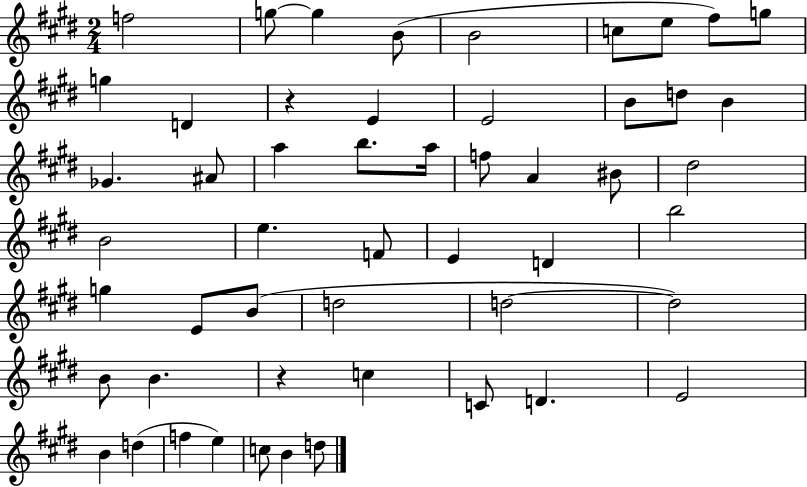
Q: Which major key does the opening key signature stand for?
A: E major